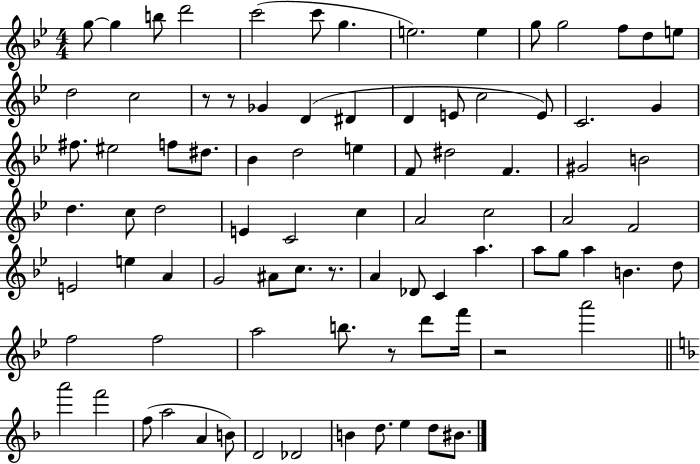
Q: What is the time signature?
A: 4/4